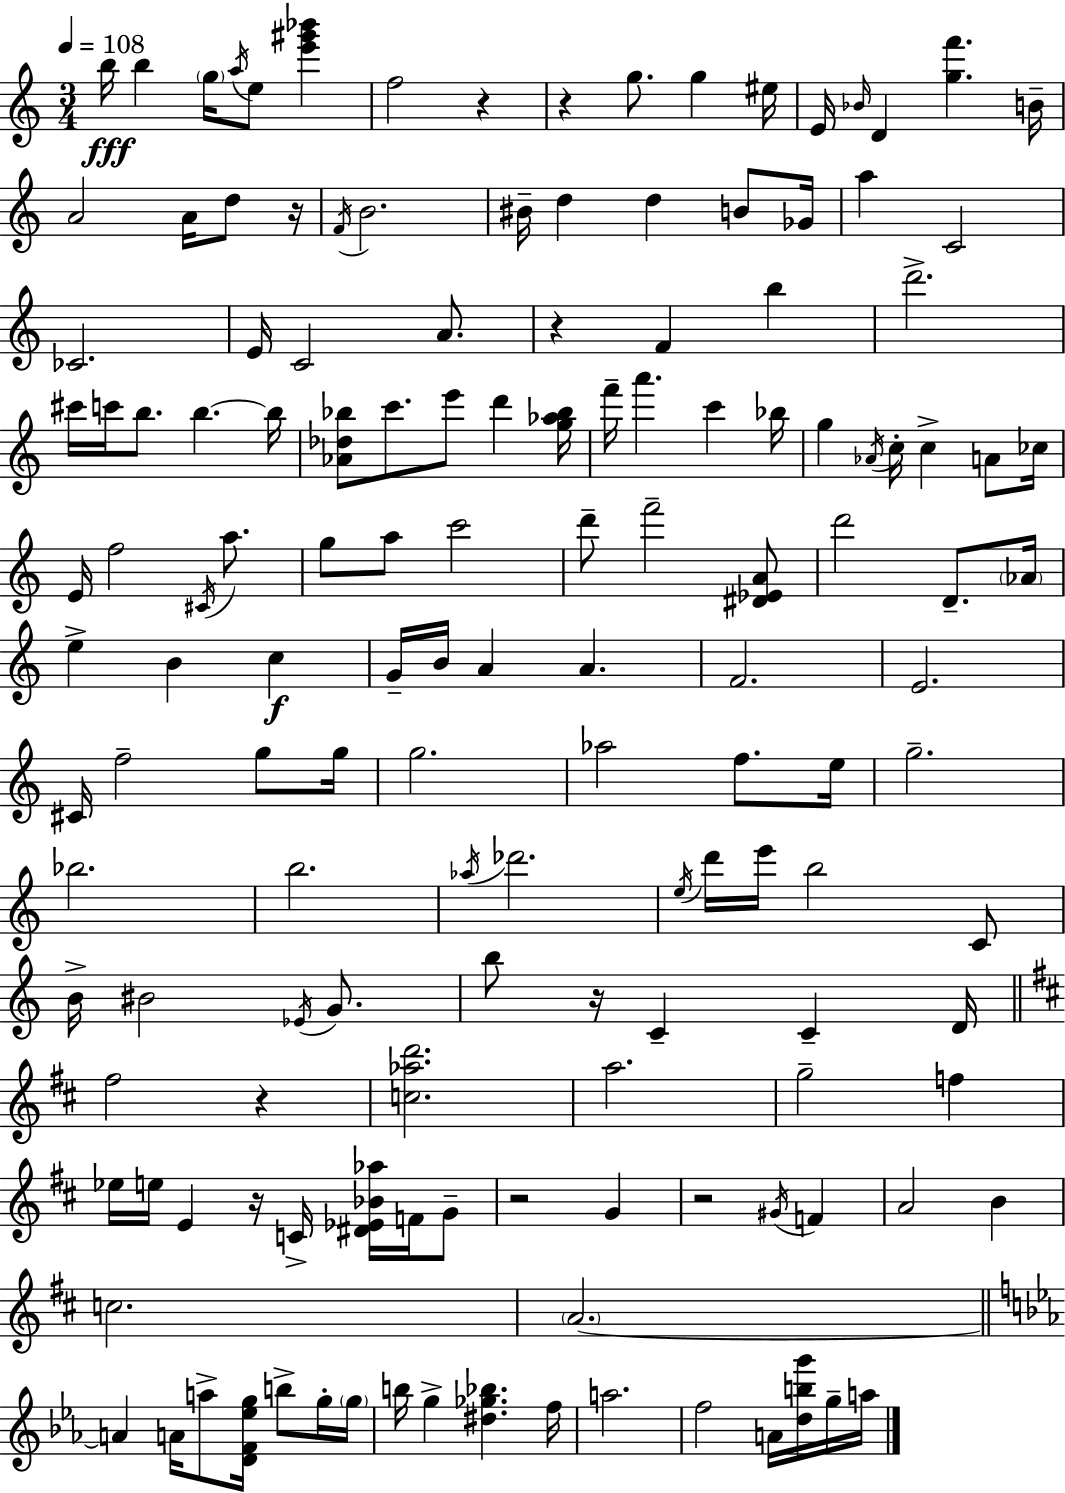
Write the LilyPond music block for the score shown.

{
  \clef treble
  \numericTimeSignature
  \time 3/4
  \key a \minor
  \tempo 4 = 108
  b''16\fff b''4 \parenthesize g''16 \acciaccatura { a''16 } e''8 <e''' gis''' bes'''>4 | f''2 r4 | r4 g''8. g''4 eis''16 | e'16 \grace { bes'16 } d'4 <g'' f'''>4. b'16-- | \break a'2 a'16 d''8 r16 | \acciaccatura { f'16 } b'2. | bis'16-- d''4 d''4 b'8 ges'16 | a''4 c'2 | \break ces'2. | e'16 c'2 a'8. | r4 f'4 b''4 | d'''2.-> | \break cis'''16 c'''16 b''8. b''4.~ b''16 | <aes' des'' bes''>8 c'''8. e'''8 d'''4 <g'' aes'' bes''>16 | f'''16-- a'''4. c'''4 bes''16 | g''4 \acciaccatura { aes'16 } c''16-. c''4-> a'8 ces''16 | \break e'16 f''2 \acciaccatura { cis'16 } a''8. | g''8 a''8 c'''2 | d'''8-- f'''2-- <dis' ees' a'>8 | d'''2 d'8.-- \parenthesize aes'16 | \break e''4-> b'4 c''4\f | g'16-- b'16 a'4 a'4. | f'2. | e'2. | \break cis'16 f''2-- g''8 g''16 | g''2. | aes''2 f''8. e''16 | g''2.-- | \break bes''2. | b''2. | \acciaccatura { aes''16 } des'''2. | \acciaccatura { e''16 } d'''16 e'''16 b''2 c'8 | \break b'16-> bis'2 \acciaccatura { ees'16 } g'8. | b''8 r16 c'4-- c'4-- d'16 | \bar "||" \break \key d \major fis''2 r4 | <c'' aes'' d'''>2. | a''2. | g''2-- f''4 | \break ees''16 e''16 e'4 r16 c'16-> <dis' ees' bes' aes''>16 f'16 g'8-- | r2 g'4 | r2 \acciaccatura { gis'16 } f'4 | a'2 b'4 | \break c''2. | \parenthesize a'2.~ | \bar "||" \break \key ees \major a'4 a'16 a''8-> <d' f' ees'' g''>16 b''8-> g''16-. \parenthesize g''16 | b''16 g''4-> <dis'' ges'' bes''>4. f''16 | a''2. | f''2 a'16 <d'' b'' g'''>16 g''16-- a''16 | \break \bar "|."
}